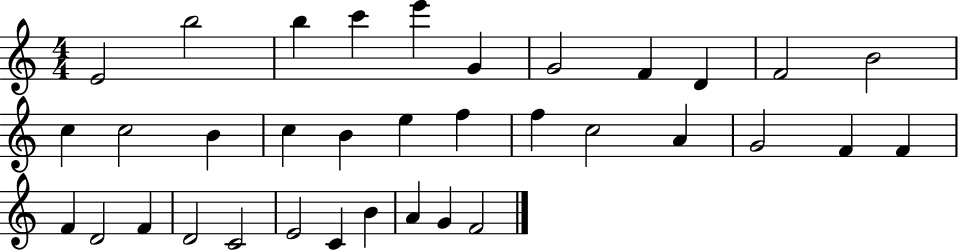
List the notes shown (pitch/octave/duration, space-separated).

E4/h B5/h B5/q C6/q E6/q G4/q G4/h F4/q D4/q F4/h B4/h C5/q C5/h B4/q C5/q B4/q E5/q F5/q F5/q C5/h A4/q G4/h F4/q F4/q F4/q D4/h F4/q D4/h C4/h E4/h C4/q B4/q A4/q G4/q F4/h